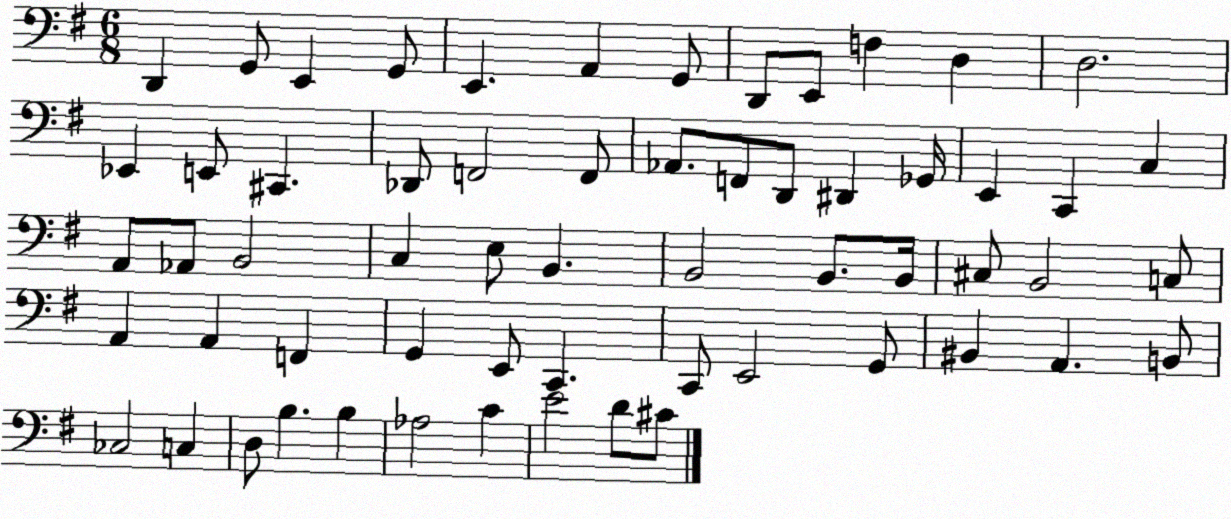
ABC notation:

X:1
T:
M:6/8
L:1/8
K:G clef=bass
D,,2 G,, E,,2 G,, | E,,3 A,,2 G,, | D,, E,, =F,2 D,2 | D,6 |
_E,,2 =E,, ^C,,3 | _D,, =F,,4 =F,, | _A,,3/2 =F,, D,, ^D,,2 _G,,/2 | E,,2 C,,2 C,2 |
A,, _A,, B,,4 | C,2 E, B,,3 | B,,4 B,,3/2 B,,/2 | ^C, B,,4 =C, |
A,,2 A,,2 =F,,2 | G,,2 E,, C,,3 | C,, E,,4 G,, | ^B,,2 A,,3 =B,, |
_C,4 =C,2 | D, B,3 B,2 | _A,4 C2 | E4 D ^C |]